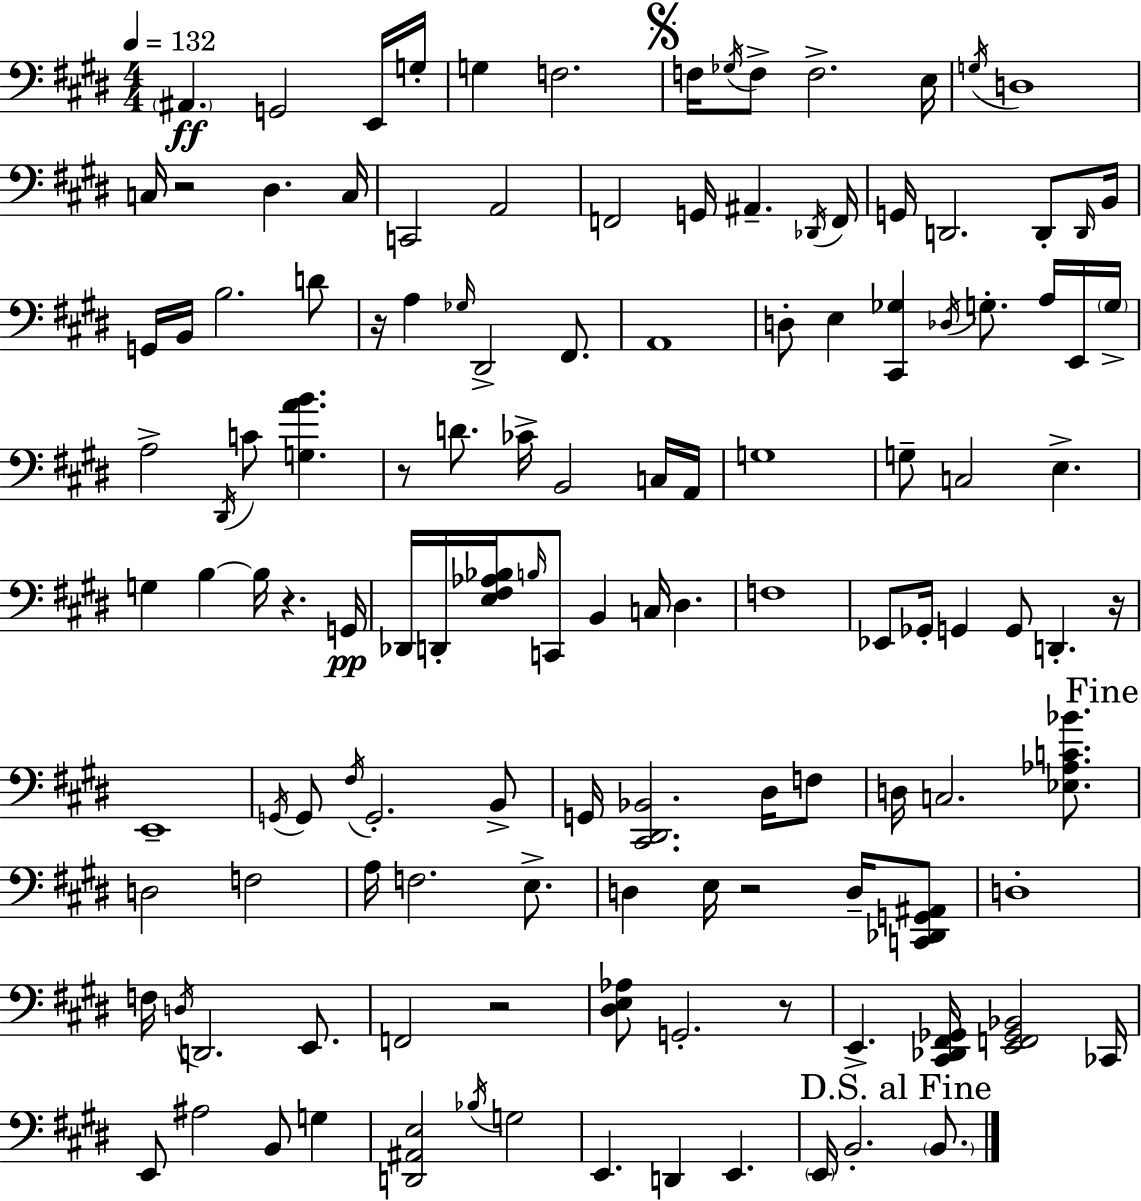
X:1
T:
M:4/4
L:1/8
Q:1/4=132
K:E clef=bass
!ff!^A,,3 =G,,4 E,,/2 .=G,/2 | =G,2 =F,6 !segno!| =F,/2 {/_G,/2} !accent!=F, !accent!=F,6 E,/2 | {/=G,/2} =D,8 |
=C,/2 z4 D,3 =C,/2 | =C,,4 A,,4 | =F,,4 =G,,/2 !tenuto!^A,,3 {/_D,,/2} =F,,/2 | =G,,/2 =D,,6 .=D,, {=D,,/2} B,,/2 |
=G,,/2 B,,/2 B,6 =D | z/2 A,2 {_G,/2} !accent!D,,4 F,,3/2 | A,,8 | .=D, E,2 [C,,_G,]2 {/_D,/2} .=G,3/2 A,/2 E,,/2 !accent!=G,/2 |
!accent!A,4 {/D,,/2} =C [=G,AB]3 | z =D3/2 !accent!_C/2 B,,4 =C,/2 A,,/2 | =G,8 | !tenuto!=G, =C,4 !accent!E,3 |
=G,2 B,2- B,/2 z3 !pp!=G,,/2 | _D,,/2 .=D,,/2 [E,F,_A,_B,]/2 {=B,/2} =C,, =B,,2 =C,/2 ^D,3 | =F,8 | _E,, ._G,,/2 =G,,2 =G,, .=D,,3 z/2 |
!tenuto!E,,8 | {/=G,,/2} =G,, {/F,/2} .=G,,6 !accent!B,, | =G,,/2 [C,,D,,_B,,]6 D,/2 =F, | =D,/2 =C,6 [_E,_A,=C_B]3/2 "^Fine"|
=D,4 =F,4 | A,/2 =F,6 !accent!E,3/2 | =D,2 E,/2 z4 !tenuto!=D,/2 [=C,,_D,,=G,,^A,,] | .=D,8 |
=F,/2 {/=D,/2} =D,,6 E,,3/2 | =F,,4 z4 | [D,E,_A,] .=G,,6 z | !accent!E,,3 [C,,_D,,F,,_G,,]/2 [E,,=F,,_G,,_B,,]4 _C,,/2 |
E,, ^A,4 B,, =G,2 | [=D,,^A,,E,]4 {/_B,/2} =G,4 | E,,3 =D,,2 E,,3 | E,,/2 .B,,6 B,,3/2 "^D.S. al Fine"|]